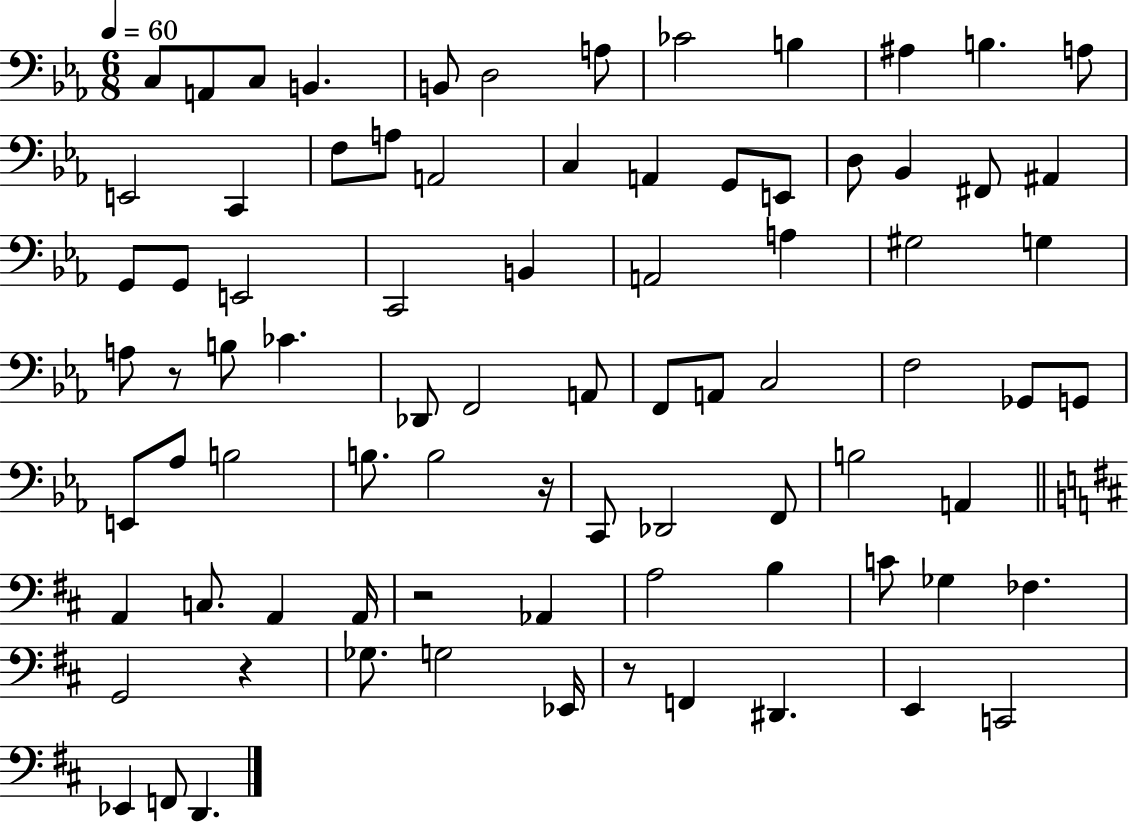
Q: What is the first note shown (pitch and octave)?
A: C3